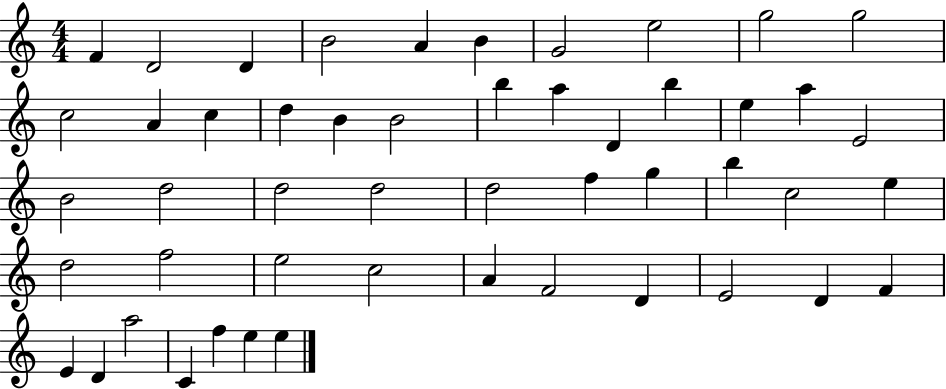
{
  \clef treble
  \numericTimeSignature
  \time 4/4
  \key c \major
  f'4 d'2 d'4 | b'2 a'4 b'4 | g'2 e''2 | g''2 g''2 | \break c''2 a'4 c''4 | d''4 b'4 b'2 | b''4 a''4 d'4 b''4 | e''4 a''4 e'2 | \break b'2 d''2 | d''2 d''2 | d''2 f''4 g''4 | b''4 c''2 e''4 | \break d''2 f''2 | e''2 c''2 | a'4 f'2 d'4 | e'2 d'4 f'4 | \break e'4 d'4 a''2 | c'4 f''4 e''4 e''4 | \bar "|."
}